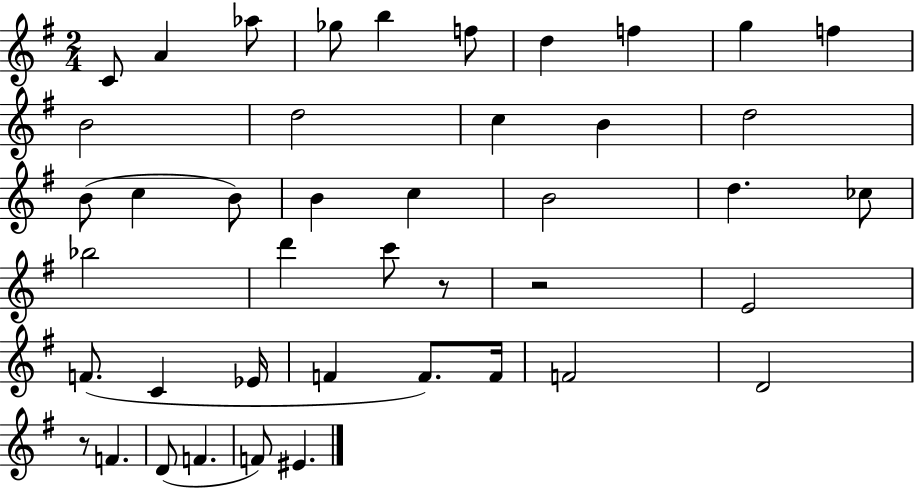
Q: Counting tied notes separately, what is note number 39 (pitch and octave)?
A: F4